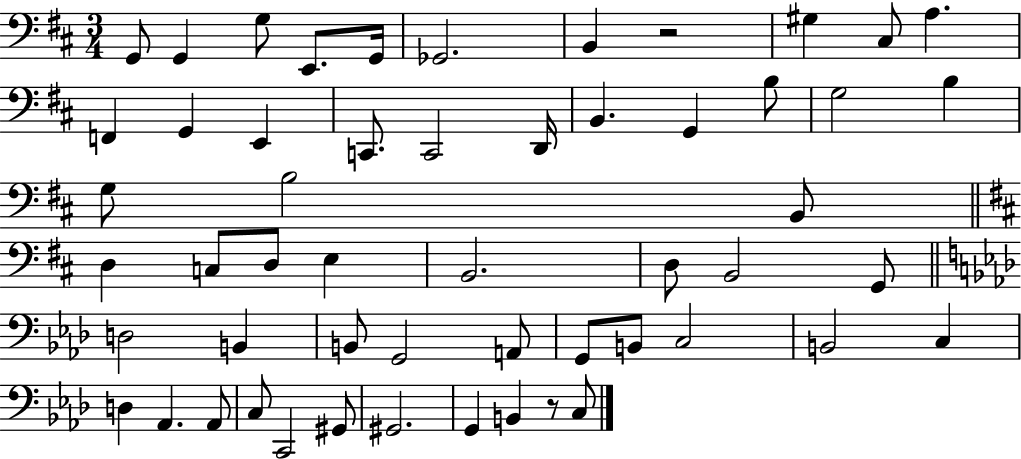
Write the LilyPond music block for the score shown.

{
  \clef bass
  \numericTimeSignature
  \time 3/4
  \key d \major
  g,8 g,4 g8 e,8. g,16 | ges,2. | b,4 r2 | gis4 cis8 a4. | \break f,4 g,4 e,4 | c,8. c,2 d,16 | b,4. g,4 b8 | g2 b4 | \break g8 b2 b,8 | \bar "||" \break \key b \minor d4 c8 d8 e4 | b,2. | d8 b,2 g,8 | \bar "||" \break \key aes \major d2 b,4 | b,8 g,2 a,8 | g,8 b,8 c2 | b,2 c4 | \break d4 aes,4. aes,8 | c8 c,2 gis,8 | gis,2. | g,4 b,4 r8 c8 | \break \bar "|."
}